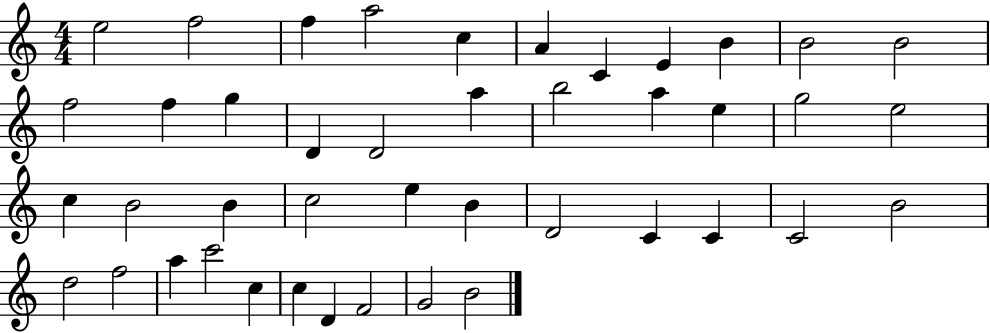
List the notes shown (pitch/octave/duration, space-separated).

E5/h F5/h F5/q A5/h C5/q A4/q C4/q E4/q B4/q B4/h B4/h F5/h F5/q G5/q D4/q D4/h A5/q B5/h A5/q E5/q G5/h E5/h C5/q B4/h B4/q C5/h E5/q B4/q D4/h C4/q C4/q C4/h B4/h D5/h F5/h A5/q C6/h C5/q C5/q D4/q F4/h G4/h B4/h